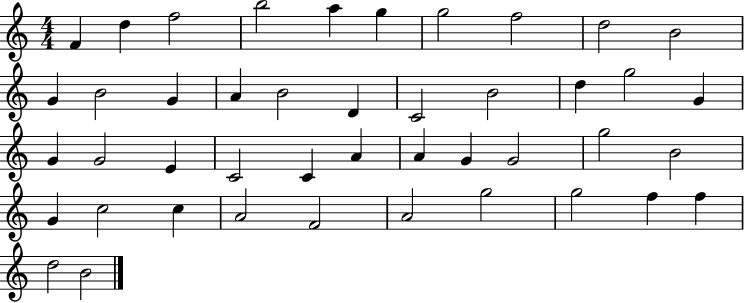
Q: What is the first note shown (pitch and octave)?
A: F4